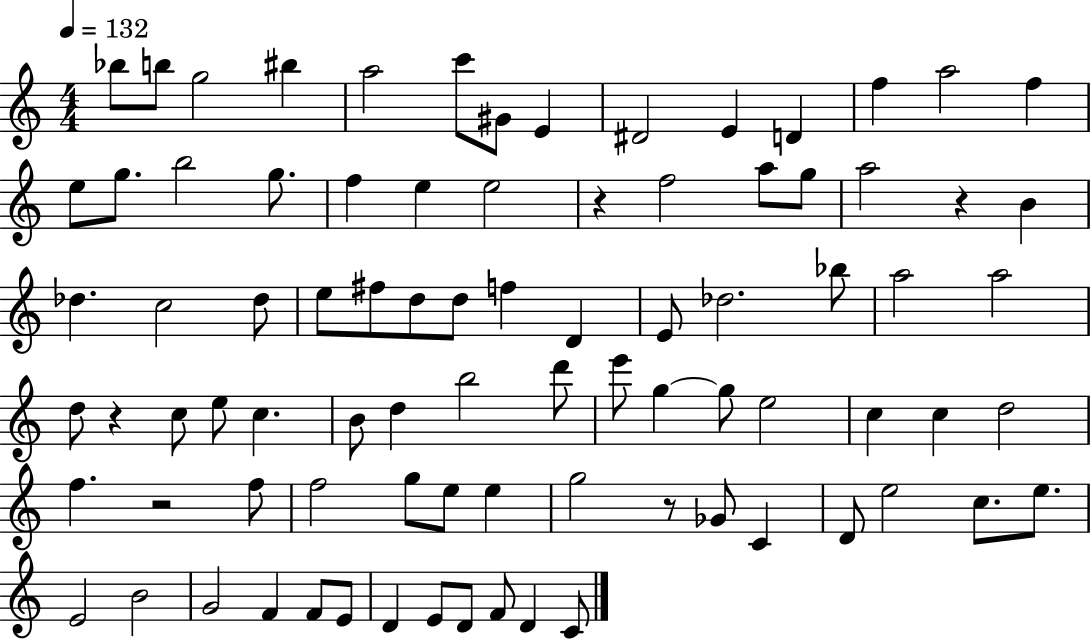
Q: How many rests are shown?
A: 5